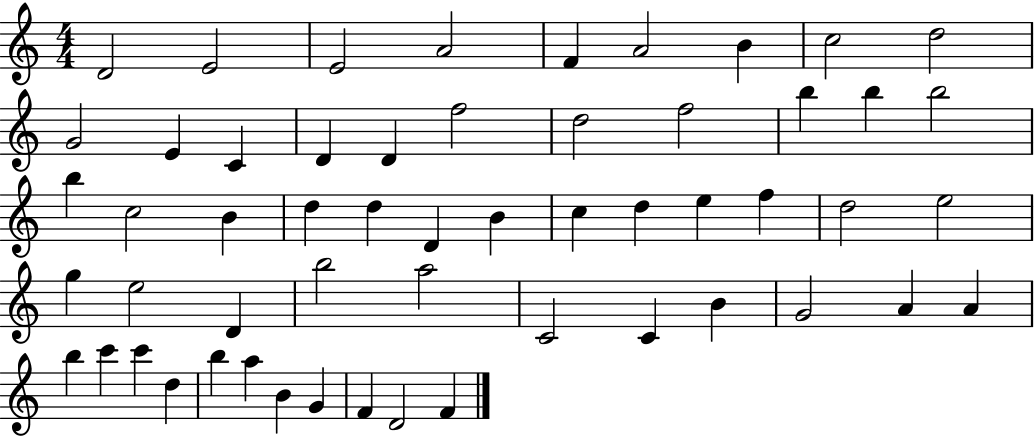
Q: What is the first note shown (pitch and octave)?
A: D4